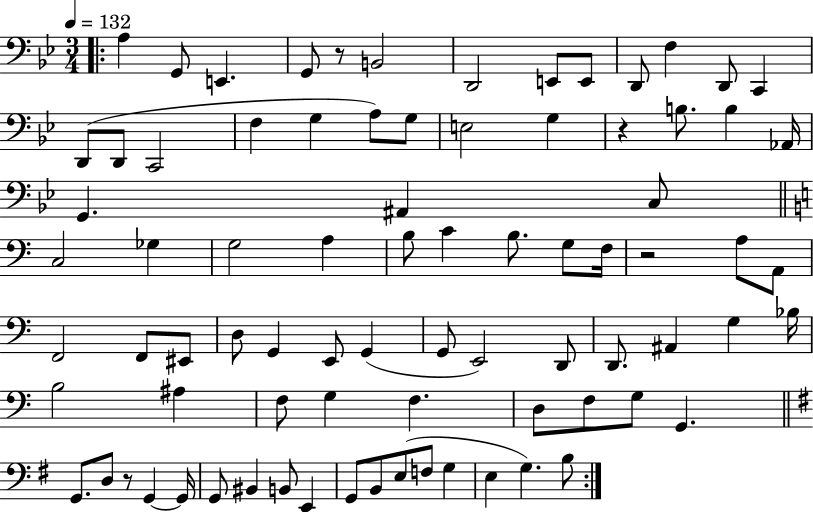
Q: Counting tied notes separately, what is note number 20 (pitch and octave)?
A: E3